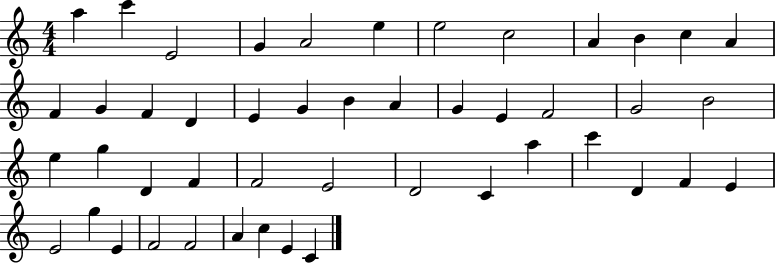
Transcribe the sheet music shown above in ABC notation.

X:1
T:
M:4/4
L:1/8
K:C
a2 c'2 E4 | G2 A4 e2 | e4 c4 | A2 B2 c2 A2 |
F2 G2 F2 D2 | E2 G2 B2 A2 | G2 E2 F4 | G4 B4 |
e2 g2 D2 F2 | F4 E4 | D4 C2 a2 | c'2 D2 F2 E2 |
E4 g2 E2 | F4 F4 | A2 c2 E2 C2 |]